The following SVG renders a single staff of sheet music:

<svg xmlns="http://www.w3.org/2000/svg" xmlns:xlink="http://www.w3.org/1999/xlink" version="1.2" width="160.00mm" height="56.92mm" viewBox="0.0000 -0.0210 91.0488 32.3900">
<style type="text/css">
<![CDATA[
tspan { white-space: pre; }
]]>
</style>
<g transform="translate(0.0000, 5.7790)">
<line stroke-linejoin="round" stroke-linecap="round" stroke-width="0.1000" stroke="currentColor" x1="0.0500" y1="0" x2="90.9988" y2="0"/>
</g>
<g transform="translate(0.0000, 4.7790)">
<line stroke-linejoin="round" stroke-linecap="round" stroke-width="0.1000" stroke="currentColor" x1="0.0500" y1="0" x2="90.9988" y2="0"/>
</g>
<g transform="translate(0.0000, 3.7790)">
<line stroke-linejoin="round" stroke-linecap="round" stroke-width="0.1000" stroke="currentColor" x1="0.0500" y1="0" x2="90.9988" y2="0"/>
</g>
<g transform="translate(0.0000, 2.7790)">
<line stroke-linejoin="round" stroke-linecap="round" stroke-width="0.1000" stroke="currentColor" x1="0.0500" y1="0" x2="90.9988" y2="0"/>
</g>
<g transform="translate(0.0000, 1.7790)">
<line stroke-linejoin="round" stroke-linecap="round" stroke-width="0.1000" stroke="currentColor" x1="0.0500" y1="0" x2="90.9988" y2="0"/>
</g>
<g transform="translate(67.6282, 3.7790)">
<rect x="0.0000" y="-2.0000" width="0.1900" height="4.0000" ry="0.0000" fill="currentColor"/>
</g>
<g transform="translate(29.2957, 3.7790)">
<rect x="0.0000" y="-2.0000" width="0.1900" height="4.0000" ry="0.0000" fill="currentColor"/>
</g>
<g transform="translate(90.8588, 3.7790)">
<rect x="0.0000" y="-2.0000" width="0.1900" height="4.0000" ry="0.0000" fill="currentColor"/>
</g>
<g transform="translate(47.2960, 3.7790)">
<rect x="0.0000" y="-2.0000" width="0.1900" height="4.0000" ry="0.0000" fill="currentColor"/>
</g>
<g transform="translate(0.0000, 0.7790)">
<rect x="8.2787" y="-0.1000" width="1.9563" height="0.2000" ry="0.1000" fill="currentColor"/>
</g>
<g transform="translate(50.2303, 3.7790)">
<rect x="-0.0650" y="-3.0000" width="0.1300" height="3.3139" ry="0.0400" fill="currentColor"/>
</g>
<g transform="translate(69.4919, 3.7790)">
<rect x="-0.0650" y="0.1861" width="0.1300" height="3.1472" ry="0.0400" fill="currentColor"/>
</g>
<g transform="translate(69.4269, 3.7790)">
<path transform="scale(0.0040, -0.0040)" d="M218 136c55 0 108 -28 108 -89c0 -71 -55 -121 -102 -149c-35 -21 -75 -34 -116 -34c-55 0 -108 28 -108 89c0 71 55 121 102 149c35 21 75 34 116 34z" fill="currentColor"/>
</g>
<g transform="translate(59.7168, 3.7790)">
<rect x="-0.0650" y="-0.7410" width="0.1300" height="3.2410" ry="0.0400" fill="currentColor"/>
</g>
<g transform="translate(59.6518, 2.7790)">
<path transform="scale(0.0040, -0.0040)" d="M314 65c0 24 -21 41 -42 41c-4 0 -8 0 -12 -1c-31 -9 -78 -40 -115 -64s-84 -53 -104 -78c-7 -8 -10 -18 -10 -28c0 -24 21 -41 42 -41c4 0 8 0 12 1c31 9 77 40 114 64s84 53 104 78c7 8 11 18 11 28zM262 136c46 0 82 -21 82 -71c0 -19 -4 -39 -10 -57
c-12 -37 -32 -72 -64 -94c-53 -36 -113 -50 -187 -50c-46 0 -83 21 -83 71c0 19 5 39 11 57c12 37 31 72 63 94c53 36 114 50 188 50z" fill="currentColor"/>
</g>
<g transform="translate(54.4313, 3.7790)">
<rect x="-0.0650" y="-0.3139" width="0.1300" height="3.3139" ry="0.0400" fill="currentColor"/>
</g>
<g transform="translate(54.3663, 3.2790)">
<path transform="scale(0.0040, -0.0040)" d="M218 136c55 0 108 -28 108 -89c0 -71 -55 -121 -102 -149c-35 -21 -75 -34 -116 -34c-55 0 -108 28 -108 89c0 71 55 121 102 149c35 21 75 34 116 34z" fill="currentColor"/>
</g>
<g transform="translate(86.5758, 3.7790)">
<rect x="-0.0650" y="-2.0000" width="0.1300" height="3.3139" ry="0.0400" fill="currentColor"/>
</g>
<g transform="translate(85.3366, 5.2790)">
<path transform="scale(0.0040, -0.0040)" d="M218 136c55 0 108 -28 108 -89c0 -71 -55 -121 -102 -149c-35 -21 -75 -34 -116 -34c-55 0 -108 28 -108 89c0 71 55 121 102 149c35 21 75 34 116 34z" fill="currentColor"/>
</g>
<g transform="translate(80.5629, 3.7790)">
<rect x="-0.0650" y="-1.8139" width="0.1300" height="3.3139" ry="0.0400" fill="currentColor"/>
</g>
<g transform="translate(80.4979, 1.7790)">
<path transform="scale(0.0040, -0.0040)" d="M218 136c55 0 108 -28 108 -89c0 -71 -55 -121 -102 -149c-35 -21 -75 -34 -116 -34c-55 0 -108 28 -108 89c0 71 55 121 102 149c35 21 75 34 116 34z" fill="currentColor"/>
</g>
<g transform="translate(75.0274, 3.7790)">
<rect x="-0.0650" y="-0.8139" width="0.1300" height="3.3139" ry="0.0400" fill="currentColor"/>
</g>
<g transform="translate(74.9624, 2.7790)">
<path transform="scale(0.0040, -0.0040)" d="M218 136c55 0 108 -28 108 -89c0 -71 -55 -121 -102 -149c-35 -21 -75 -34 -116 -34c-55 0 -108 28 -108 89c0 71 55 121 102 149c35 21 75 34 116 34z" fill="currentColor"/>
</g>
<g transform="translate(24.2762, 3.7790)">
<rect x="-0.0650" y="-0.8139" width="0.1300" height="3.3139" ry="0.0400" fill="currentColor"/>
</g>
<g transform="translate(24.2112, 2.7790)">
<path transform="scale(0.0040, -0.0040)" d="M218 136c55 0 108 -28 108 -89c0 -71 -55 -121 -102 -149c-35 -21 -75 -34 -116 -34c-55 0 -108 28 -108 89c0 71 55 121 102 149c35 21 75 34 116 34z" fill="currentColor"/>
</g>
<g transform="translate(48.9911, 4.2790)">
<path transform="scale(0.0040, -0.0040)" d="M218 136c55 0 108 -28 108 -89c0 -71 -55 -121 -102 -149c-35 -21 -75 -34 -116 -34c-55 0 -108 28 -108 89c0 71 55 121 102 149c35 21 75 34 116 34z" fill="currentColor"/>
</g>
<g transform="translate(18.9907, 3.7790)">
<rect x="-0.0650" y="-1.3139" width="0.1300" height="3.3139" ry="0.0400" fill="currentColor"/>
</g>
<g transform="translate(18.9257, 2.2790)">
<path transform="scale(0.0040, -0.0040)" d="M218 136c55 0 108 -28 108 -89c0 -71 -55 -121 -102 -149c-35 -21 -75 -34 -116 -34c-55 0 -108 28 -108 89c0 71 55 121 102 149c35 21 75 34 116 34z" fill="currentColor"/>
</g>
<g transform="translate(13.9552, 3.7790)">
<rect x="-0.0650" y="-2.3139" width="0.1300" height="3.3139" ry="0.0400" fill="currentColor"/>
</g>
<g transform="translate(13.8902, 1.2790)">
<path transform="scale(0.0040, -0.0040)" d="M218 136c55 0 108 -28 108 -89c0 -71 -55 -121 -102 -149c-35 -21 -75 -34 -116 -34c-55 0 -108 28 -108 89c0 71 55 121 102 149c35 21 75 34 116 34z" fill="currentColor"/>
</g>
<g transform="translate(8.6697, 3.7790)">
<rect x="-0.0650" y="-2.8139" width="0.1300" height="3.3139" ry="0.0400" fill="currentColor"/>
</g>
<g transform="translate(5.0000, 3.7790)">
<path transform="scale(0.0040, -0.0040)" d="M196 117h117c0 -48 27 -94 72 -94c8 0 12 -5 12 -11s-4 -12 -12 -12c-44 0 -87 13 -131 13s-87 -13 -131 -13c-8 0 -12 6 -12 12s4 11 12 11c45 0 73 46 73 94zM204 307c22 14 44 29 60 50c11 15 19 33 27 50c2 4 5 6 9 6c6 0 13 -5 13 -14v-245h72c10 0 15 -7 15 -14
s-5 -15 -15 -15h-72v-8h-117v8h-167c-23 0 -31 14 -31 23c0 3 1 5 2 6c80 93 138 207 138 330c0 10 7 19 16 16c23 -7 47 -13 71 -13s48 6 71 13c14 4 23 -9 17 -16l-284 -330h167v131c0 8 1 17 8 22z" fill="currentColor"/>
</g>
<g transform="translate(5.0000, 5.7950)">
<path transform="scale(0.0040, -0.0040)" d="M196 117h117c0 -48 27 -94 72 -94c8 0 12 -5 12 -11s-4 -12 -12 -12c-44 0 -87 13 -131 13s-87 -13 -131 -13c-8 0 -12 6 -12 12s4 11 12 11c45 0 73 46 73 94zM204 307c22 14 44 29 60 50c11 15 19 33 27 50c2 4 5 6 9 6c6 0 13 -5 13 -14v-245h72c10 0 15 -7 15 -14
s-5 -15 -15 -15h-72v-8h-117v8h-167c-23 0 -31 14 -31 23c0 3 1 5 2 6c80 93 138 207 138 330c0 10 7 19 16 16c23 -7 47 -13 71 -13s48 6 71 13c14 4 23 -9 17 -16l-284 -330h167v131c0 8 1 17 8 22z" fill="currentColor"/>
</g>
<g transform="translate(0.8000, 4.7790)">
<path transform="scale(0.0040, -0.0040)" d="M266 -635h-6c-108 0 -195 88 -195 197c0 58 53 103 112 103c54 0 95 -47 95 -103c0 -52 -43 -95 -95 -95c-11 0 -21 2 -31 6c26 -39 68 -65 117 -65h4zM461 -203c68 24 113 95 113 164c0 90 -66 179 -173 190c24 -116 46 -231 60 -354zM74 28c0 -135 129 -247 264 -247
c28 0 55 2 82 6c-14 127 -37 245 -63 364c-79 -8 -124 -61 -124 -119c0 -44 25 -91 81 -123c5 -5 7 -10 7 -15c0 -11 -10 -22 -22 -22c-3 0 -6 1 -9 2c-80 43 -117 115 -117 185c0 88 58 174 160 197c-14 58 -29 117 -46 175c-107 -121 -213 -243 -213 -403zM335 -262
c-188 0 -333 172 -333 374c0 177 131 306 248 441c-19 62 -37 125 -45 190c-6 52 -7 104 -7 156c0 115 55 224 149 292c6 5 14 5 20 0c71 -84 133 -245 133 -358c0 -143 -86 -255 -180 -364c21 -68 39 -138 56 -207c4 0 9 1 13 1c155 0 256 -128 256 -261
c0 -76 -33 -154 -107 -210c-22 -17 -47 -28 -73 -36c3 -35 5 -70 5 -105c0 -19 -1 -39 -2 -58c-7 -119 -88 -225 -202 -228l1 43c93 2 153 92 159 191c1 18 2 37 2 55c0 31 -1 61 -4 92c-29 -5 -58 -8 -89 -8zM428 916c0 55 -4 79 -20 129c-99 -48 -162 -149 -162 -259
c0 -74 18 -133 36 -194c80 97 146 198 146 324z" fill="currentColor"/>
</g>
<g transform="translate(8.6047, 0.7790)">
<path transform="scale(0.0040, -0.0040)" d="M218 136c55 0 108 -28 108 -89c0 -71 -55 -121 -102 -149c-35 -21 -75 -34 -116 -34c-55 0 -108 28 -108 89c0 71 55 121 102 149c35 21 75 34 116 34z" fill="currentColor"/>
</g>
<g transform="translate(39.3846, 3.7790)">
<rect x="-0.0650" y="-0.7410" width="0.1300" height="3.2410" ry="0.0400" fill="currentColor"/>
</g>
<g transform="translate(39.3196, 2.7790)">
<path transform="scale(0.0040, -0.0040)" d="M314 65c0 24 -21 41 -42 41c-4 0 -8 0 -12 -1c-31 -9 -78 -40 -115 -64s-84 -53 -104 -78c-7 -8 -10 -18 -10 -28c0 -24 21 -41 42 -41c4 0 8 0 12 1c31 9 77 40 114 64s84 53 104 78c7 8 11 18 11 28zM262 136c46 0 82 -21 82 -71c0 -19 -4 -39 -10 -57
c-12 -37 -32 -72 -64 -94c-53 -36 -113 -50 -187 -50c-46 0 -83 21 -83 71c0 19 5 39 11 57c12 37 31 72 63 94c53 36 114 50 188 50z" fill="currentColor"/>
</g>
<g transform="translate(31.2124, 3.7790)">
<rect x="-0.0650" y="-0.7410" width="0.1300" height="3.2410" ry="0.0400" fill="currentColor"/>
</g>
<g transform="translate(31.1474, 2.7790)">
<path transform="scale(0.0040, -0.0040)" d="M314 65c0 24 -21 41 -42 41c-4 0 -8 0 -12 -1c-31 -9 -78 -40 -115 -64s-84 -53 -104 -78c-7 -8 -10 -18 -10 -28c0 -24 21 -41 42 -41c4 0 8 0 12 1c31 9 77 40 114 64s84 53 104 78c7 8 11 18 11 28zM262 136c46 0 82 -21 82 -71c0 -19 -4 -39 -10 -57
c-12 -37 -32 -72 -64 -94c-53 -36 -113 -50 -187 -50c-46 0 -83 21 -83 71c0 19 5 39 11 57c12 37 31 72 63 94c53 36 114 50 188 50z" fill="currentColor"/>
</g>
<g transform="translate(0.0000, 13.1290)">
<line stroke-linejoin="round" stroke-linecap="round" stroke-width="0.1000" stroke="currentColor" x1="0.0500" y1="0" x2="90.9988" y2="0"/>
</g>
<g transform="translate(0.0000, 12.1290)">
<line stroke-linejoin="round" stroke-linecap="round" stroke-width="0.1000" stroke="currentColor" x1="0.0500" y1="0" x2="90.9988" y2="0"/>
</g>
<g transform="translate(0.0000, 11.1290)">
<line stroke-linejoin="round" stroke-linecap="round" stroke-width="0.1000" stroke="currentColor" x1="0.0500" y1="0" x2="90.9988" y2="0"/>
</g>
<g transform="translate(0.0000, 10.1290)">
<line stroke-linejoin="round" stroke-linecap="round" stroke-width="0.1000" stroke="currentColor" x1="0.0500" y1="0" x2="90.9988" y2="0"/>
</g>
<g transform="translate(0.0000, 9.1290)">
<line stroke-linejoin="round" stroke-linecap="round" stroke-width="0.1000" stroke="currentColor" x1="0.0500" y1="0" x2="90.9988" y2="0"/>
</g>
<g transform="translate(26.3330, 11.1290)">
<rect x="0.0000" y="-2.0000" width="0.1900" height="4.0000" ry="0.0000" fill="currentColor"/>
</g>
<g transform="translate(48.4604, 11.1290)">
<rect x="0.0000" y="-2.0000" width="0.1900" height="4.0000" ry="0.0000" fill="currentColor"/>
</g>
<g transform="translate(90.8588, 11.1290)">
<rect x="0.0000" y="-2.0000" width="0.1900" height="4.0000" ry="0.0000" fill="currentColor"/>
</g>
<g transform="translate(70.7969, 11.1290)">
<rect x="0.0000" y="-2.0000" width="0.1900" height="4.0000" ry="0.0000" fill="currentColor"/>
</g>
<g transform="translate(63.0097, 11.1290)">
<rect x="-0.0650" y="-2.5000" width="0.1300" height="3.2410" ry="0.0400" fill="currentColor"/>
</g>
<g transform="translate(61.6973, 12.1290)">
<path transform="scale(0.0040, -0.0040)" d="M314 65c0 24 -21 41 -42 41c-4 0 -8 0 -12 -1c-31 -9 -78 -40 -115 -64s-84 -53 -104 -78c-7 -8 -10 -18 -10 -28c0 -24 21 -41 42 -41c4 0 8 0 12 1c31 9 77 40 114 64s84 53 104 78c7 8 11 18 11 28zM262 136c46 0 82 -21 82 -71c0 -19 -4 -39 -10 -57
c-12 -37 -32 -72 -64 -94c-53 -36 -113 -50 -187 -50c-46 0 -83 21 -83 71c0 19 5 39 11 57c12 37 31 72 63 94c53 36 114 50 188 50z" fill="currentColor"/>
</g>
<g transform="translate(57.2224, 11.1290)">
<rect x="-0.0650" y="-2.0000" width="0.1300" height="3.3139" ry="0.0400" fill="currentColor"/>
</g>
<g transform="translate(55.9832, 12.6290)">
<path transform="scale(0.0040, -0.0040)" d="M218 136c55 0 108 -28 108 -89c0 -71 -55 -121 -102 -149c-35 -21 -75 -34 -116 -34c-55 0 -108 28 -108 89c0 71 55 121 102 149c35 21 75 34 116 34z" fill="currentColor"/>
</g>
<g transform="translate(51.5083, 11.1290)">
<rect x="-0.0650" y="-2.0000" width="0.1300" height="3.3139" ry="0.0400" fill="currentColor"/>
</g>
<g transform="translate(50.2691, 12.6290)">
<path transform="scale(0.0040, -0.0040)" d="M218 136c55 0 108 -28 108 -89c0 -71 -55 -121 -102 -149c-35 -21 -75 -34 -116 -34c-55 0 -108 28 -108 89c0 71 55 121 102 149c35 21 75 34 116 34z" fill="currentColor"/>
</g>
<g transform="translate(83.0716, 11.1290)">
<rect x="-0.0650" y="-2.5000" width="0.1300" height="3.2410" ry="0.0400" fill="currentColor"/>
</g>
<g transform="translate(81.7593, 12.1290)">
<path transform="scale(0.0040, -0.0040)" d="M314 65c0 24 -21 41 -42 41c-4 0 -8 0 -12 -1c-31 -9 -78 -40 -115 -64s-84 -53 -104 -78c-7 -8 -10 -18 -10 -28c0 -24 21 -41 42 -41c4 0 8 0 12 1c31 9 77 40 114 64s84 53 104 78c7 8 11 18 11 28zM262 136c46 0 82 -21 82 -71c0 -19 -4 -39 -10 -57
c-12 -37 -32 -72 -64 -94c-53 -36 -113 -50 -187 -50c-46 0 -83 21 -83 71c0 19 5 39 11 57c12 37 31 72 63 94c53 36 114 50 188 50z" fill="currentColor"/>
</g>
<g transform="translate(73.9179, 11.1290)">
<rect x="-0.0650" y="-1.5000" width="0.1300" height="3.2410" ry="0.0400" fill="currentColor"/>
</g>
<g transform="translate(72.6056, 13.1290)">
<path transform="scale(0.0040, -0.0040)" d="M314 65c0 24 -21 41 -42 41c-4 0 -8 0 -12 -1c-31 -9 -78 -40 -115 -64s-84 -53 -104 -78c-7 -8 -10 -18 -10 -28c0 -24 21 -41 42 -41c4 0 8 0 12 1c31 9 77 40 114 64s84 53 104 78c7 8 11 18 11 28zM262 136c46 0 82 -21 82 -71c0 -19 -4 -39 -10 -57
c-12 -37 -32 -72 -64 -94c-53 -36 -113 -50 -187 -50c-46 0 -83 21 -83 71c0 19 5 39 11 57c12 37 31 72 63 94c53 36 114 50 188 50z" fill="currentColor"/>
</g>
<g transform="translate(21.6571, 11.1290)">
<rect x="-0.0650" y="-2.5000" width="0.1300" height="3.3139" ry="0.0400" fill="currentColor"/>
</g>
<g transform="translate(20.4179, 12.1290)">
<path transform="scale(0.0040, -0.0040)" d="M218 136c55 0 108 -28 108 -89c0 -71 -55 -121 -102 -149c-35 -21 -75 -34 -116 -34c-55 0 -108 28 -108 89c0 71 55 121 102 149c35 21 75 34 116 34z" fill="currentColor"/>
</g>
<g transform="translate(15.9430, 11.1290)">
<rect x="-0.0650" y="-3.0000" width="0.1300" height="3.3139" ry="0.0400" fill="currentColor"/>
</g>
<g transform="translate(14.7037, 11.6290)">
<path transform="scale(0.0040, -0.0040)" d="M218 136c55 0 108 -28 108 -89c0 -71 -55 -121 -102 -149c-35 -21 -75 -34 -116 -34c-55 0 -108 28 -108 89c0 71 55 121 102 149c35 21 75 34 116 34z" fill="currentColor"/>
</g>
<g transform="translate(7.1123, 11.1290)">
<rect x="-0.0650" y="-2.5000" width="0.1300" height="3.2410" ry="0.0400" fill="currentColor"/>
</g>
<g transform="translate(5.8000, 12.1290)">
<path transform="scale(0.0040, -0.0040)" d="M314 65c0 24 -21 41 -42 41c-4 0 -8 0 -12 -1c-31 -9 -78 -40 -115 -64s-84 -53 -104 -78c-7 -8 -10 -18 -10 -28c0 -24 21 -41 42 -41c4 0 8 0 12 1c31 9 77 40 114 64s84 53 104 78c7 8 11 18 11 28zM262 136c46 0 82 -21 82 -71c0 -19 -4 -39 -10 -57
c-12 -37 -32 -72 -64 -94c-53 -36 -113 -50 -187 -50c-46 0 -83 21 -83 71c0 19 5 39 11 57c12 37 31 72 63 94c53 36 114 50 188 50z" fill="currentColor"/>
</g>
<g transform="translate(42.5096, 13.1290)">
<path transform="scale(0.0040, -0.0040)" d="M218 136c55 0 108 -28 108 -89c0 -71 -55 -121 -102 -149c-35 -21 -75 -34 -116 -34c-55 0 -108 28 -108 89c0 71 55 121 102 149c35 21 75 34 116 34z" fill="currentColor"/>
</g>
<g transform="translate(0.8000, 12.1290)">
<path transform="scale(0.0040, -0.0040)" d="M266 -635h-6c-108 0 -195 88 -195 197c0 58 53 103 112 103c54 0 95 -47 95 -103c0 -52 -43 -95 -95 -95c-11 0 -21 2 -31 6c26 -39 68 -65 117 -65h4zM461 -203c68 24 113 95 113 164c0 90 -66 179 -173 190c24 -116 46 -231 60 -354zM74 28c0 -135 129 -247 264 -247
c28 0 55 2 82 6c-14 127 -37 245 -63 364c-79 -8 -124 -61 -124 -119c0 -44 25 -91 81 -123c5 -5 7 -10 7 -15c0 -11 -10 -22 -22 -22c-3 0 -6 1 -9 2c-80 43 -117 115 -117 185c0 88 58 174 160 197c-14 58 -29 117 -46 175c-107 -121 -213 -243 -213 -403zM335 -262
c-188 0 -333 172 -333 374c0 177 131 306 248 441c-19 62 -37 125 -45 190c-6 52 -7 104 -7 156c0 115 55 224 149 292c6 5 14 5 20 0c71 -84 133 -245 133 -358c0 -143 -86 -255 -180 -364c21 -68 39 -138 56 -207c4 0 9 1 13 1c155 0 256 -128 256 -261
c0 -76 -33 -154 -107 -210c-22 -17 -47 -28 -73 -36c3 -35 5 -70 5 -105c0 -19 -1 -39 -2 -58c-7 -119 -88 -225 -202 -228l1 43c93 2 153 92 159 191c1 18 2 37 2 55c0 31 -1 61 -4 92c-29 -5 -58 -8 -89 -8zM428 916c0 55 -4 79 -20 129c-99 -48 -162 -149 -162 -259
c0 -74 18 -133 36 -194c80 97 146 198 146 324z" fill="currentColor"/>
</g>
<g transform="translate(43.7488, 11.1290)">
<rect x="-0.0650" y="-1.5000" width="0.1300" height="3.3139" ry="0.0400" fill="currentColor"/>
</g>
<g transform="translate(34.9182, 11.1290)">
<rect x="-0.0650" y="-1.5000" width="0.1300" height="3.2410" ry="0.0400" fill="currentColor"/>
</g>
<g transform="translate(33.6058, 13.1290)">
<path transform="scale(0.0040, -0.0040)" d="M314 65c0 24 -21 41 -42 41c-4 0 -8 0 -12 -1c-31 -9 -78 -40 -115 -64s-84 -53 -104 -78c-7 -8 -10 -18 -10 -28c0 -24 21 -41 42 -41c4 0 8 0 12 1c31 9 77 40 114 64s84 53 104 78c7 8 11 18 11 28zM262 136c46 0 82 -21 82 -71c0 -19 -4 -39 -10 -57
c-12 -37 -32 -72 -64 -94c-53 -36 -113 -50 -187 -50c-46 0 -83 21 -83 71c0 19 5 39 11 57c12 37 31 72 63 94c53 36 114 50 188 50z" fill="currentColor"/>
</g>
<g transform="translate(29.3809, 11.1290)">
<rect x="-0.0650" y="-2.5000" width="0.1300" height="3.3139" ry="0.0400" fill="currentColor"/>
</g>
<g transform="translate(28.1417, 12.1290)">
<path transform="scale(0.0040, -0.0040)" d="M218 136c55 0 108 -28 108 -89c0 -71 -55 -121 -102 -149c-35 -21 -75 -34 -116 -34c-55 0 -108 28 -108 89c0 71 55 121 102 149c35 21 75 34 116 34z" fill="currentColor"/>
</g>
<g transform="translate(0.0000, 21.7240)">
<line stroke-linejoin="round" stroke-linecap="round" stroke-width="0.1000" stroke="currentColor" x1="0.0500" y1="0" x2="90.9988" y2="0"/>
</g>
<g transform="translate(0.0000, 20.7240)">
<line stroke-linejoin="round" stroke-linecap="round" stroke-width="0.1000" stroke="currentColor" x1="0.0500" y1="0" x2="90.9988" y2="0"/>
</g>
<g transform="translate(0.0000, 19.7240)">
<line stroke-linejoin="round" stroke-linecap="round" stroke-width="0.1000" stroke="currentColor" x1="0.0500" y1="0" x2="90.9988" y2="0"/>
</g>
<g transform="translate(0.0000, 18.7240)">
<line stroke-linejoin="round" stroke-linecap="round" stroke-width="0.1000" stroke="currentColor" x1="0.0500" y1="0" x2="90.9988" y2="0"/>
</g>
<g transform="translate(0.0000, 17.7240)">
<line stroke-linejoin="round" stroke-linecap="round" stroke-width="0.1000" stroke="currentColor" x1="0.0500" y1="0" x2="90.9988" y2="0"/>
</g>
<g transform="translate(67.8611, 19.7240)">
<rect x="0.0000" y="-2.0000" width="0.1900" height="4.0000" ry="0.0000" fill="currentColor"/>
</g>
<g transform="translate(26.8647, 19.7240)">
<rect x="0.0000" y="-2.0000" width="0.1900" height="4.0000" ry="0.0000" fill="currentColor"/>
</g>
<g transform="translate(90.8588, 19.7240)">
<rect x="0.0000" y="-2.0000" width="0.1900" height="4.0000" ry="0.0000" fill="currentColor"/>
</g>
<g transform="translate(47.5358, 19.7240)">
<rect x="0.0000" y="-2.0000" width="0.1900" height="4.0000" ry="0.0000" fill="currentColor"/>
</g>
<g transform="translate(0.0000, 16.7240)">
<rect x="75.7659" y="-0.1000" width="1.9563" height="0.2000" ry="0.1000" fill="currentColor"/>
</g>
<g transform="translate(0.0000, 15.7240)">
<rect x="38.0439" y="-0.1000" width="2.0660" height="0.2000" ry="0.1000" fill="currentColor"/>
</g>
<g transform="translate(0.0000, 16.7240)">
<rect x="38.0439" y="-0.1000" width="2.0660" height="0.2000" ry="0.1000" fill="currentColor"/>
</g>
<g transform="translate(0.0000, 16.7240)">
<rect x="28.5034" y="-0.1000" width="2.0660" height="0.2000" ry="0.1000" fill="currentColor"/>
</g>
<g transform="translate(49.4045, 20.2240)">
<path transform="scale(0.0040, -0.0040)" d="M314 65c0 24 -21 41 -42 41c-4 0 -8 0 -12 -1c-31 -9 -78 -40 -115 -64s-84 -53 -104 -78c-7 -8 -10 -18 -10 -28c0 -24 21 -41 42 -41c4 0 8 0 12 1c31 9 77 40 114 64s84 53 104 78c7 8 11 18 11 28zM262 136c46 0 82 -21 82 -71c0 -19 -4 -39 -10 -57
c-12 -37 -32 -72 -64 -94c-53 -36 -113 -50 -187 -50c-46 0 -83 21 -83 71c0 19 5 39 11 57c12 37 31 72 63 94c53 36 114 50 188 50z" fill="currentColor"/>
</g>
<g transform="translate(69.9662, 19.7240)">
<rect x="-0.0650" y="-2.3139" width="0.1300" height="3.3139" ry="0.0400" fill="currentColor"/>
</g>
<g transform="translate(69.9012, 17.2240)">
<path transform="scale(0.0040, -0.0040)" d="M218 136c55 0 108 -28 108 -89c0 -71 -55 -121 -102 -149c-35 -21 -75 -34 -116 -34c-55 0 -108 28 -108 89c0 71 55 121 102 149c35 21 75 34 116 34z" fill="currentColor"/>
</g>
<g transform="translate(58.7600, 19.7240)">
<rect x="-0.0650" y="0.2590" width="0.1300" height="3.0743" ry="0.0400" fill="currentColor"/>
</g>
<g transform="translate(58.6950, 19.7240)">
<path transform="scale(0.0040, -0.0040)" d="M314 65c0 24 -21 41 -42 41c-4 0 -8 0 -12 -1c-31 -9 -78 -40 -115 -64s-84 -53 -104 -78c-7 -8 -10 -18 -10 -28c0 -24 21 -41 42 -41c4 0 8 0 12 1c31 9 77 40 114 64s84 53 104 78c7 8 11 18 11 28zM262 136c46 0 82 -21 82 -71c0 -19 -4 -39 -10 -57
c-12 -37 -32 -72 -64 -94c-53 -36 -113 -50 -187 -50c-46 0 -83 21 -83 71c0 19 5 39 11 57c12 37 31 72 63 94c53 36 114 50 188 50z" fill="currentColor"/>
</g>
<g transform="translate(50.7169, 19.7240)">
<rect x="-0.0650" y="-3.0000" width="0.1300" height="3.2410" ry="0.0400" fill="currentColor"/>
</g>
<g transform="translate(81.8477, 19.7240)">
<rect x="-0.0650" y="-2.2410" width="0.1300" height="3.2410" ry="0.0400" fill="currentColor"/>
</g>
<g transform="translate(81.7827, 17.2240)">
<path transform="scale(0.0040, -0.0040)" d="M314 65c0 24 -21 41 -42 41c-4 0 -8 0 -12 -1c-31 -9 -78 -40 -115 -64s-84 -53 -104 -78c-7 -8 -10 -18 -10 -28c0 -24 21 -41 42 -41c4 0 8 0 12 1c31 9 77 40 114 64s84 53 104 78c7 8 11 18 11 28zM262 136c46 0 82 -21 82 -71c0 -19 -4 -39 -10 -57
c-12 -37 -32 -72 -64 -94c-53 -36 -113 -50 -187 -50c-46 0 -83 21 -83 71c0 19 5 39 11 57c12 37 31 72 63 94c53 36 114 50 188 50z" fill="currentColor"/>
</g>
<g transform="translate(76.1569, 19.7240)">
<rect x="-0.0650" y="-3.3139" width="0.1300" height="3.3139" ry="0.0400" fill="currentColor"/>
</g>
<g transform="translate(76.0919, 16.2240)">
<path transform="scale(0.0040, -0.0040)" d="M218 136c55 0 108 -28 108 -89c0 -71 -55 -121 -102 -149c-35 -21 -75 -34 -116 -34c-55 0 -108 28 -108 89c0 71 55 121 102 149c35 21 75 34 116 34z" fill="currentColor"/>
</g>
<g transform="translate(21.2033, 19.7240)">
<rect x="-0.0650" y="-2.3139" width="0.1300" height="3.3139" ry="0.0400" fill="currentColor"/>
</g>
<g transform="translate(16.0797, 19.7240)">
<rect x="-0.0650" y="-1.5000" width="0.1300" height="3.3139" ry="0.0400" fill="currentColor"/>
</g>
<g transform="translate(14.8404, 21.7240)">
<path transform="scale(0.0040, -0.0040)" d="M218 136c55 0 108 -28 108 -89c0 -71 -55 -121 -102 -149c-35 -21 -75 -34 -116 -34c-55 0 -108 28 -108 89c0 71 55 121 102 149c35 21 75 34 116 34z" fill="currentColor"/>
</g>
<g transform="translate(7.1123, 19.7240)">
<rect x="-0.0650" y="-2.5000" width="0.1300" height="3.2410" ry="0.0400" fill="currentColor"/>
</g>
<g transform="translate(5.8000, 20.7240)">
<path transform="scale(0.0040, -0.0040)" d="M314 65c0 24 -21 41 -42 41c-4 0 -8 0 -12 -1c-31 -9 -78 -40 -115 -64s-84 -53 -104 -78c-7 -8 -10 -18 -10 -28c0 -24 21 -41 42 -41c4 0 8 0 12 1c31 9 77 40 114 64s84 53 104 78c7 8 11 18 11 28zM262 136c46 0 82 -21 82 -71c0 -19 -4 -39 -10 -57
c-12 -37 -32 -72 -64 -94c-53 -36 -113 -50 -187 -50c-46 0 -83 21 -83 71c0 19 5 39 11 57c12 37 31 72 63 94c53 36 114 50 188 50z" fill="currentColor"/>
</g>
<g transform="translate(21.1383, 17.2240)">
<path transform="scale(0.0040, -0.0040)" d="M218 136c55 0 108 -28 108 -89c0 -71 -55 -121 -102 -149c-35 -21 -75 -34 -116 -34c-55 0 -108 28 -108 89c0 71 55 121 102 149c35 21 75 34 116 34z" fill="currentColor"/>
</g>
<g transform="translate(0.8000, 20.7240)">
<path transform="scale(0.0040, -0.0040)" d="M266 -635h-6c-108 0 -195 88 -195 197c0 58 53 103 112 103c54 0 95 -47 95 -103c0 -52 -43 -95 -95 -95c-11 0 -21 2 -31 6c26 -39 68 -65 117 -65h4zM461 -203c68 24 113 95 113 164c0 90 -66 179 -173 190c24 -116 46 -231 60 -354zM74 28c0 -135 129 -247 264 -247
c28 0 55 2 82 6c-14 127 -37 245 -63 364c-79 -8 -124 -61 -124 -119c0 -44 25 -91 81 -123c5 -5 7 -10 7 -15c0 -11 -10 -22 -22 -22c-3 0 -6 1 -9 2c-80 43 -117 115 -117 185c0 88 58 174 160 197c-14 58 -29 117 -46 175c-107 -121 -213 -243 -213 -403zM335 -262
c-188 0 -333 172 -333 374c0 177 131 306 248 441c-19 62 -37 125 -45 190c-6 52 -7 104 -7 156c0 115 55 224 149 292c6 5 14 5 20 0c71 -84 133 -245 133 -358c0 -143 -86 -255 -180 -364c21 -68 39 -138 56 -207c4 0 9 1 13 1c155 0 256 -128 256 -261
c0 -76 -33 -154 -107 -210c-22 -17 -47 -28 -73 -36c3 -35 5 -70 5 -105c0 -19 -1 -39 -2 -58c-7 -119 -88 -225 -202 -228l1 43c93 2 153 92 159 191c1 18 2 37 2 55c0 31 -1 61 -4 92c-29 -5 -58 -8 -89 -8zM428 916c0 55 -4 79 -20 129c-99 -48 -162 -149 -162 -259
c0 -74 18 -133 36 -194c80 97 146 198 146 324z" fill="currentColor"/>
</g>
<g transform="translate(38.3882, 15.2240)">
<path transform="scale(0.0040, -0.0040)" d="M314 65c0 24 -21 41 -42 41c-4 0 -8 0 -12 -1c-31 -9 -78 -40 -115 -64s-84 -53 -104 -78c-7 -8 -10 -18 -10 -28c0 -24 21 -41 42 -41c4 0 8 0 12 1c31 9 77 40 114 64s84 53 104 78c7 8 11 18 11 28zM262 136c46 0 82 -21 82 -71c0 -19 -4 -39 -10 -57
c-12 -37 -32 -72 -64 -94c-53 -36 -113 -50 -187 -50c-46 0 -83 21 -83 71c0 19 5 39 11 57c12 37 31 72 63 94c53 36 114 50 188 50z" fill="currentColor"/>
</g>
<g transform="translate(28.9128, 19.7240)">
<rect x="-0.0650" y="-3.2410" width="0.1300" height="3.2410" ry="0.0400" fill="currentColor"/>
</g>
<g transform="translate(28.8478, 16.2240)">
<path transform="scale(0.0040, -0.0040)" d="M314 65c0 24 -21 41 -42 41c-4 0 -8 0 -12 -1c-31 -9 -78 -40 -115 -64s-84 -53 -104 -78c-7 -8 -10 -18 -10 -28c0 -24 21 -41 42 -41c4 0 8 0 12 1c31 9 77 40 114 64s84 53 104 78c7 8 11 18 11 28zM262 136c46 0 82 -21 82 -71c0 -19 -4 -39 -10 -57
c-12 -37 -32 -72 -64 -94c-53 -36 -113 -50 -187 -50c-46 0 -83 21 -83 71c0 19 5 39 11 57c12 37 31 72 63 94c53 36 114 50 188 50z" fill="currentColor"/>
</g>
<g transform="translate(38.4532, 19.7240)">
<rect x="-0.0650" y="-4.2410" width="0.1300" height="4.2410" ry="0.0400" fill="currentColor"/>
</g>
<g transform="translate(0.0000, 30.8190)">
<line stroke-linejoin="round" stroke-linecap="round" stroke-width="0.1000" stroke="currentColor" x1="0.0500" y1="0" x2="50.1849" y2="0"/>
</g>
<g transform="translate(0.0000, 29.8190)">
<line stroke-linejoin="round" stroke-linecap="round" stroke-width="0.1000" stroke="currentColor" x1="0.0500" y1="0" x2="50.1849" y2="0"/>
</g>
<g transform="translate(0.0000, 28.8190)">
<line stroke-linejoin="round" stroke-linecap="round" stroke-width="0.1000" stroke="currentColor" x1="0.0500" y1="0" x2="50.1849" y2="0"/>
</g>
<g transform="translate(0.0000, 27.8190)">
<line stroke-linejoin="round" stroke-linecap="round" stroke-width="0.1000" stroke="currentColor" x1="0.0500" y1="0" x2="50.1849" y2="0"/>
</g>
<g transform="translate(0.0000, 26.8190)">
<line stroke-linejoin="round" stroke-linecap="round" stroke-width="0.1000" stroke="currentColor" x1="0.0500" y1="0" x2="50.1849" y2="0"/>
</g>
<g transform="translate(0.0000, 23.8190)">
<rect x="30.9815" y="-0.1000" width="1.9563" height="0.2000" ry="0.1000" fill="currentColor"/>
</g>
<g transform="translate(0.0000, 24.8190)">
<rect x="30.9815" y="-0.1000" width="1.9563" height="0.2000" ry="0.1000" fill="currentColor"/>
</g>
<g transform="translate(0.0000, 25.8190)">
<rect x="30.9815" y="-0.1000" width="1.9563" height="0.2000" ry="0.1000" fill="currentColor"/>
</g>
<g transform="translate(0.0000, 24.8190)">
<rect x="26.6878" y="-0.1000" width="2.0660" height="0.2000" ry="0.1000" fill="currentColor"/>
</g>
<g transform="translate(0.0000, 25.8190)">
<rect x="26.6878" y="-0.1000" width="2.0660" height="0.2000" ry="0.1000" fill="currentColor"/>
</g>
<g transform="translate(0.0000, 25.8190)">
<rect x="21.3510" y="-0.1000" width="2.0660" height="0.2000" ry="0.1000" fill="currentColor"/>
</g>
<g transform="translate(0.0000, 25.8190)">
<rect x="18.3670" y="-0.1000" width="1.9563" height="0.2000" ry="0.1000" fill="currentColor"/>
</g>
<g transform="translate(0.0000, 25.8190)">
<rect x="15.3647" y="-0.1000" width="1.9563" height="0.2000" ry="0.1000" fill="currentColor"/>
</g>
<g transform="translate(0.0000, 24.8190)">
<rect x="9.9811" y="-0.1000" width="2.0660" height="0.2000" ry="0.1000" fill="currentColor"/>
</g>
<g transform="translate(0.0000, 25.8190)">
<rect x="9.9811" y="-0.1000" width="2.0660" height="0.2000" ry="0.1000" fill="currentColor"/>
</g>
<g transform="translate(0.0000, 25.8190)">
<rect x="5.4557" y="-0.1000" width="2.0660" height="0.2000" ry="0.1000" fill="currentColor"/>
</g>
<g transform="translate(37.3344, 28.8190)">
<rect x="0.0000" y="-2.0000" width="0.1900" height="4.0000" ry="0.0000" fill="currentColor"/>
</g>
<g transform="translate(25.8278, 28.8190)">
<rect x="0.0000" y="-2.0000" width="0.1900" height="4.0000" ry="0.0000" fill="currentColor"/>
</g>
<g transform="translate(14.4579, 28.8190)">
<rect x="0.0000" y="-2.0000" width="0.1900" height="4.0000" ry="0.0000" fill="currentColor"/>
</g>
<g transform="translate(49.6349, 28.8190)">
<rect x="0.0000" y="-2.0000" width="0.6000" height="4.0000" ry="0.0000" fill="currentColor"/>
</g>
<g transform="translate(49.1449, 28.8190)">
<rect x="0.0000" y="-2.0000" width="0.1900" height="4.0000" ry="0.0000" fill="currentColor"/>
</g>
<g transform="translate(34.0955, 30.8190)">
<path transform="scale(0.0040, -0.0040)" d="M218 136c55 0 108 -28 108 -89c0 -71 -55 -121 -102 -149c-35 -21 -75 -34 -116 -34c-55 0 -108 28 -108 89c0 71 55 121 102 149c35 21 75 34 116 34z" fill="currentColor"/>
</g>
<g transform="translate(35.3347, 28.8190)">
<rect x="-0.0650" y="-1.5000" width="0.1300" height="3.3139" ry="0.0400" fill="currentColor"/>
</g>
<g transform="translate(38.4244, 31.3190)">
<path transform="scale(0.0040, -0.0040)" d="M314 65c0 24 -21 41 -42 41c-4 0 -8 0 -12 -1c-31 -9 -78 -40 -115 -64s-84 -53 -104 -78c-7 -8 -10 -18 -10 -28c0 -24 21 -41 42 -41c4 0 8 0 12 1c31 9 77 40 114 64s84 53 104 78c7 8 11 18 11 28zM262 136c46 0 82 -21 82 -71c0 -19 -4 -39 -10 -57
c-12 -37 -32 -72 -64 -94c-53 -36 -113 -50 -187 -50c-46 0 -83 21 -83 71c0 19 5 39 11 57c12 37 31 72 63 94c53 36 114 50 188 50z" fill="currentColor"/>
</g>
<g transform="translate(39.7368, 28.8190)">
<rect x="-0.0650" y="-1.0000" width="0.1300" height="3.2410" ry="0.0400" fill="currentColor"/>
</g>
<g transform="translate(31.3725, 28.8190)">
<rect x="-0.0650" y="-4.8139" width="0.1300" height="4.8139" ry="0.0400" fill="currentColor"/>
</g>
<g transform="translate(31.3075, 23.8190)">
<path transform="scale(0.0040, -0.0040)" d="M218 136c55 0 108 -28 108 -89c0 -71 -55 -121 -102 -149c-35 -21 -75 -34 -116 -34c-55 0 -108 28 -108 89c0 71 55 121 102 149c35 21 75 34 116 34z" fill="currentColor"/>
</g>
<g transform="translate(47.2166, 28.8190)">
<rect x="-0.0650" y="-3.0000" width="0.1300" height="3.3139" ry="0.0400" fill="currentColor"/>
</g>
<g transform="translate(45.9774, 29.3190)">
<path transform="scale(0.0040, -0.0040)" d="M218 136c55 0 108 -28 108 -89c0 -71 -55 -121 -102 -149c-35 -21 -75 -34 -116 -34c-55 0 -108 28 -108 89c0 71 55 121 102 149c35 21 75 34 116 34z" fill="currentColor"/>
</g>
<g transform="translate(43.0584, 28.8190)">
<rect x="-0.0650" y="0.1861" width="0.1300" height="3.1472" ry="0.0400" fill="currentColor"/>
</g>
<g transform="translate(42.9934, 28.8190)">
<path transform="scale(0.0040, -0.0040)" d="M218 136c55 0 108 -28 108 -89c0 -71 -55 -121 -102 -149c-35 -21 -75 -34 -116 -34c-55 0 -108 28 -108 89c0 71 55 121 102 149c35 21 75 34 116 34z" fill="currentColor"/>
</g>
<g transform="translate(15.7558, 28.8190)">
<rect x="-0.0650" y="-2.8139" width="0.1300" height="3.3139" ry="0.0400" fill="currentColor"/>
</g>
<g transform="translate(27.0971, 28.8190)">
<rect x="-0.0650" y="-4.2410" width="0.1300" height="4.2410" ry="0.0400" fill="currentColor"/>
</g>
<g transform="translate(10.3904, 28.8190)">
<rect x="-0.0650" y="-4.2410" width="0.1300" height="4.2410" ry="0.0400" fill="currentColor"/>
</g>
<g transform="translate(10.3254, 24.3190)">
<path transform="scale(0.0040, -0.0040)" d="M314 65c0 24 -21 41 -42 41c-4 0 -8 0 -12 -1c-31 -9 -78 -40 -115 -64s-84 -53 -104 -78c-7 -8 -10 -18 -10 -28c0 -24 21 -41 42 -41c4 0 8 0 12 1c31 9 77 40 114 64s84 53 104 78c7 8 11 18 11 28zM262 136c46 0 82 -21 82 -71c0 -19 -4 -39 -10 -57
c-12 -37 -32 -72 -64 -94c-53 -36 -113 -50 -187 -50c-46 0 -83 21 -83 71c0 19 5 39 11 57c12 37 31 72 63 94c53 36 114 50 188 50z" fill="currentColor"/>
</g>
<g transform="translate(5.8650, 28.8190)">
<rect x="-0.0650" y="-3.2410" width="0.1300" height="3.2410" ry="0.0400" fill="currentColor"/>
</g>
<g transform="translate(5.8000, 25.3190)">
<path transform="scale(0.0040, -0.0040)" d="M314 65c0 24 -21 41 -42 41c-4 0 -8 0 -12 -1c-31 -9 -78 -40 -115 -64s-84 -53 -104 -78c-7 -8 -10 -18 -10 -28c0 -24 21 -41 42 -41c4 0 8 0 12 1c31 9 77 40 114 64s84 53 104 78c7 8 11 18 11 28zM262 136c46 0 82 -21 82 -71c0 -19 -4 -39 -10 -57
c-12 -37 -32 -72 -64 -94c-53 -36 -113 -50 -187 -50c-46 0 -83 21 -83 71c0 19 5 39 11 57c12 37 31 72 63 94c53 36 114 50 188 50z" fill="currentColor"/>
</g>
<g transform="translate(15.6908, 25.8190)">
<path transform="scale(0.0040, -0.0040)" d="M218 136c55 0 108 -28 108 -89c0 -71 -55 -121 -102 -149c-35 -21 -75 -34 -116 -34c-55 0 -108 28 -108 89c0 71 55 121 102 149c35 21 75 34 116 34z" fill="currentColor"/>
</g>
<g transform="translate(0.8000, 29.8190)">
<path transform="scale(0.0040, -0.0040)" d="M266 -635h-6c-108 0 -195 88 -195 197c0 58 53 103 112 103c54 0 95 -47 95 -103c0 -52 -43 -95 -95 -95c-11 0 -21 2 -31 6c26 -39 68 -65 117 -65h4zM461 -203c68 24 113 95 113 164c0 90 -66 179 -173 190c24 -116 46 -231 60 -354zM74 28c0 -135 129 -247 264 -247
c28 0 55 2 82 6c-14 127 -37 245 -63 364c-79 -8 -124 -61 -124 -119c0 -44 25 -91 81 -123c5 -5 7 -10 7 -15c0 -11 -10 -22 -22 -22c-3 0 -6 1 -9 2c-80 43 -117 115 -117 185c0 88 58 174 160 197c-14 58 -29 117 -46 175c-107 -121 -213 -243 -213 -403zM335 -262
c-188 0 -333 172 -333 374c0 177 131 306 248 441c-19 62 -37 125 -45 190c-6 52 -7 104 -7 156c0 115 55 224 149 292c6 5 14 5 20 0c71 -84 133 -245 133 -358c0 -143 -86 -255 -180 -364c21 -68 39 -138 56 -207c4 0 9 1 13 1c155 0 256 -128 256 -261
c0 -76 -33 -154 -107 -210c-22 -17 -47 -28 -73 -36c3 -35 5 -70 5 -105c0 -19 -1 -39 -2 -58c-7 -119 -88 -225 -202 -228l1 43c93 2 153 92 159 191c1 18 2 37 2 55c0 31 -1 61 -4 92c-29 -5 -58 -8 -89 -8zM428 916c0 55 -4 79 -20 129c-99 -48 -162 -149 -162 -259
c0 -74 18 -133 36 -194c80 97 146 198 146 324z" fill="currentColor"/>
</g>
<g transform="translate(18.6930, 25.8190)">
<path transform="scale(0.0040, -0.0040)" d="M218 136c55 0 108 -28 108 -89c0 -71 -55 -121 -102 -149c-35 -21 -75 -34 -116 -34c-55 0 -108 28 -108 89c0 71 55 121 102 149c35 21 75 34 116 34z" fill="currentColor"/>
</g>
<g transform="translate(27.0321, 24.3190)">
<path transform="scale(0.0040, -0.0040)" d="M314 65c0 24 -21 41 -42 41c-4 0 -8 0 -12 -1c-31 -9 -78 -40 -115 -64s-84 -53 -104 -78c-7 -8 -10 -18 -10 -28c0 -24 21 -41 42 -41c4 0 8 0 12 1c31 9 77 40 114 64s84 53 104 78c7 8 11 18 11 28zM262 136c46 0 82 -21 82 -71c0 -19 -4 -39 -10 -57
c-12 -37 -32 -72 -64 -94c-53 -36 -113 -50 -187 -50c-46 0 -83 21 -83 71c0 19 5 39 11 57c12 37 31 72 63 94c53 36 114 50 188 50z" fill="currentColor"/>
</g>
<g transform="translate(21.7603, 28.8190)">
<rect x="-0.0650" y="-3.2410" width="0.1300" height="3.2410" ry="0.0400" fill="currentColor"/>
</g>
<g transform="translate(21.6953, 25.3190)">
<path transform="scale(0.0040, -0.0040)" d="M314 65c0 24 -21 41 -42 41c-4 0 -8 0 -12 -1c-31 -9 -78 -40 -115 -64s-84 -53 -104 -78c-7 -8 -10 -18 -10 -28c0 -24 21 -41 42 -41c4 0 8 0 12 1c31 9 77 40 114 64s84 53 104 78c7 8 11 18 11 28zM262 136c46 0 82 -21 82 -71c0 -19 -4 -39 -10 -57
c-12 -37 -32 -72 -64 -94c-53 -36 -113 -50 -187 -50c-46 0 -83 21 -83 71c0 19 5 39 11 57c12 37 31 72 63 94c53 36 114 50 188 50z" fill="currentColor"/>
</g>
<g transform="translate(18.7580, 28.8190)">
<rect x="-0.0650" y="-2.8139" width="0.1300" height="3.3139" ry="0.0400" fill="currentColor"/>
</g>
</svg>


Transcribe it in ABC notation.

X:1
T:
M:4/4
L:1/8
K:C
a2 g2 e2 d2 | d4 d4 | A2 c2 d4 | B2 d2 f2 F2 |
G4 A2 G2 | G2 E4 E2 | F2 F2 G4 | E4 G4 |
G4 E2 g2 | b4 d'4 | A4 B4 | g2 b2 g4 |
b4 d'4 | a2 a2 b4 | d'4 e'2 E2 | D4 B2 A2 |]